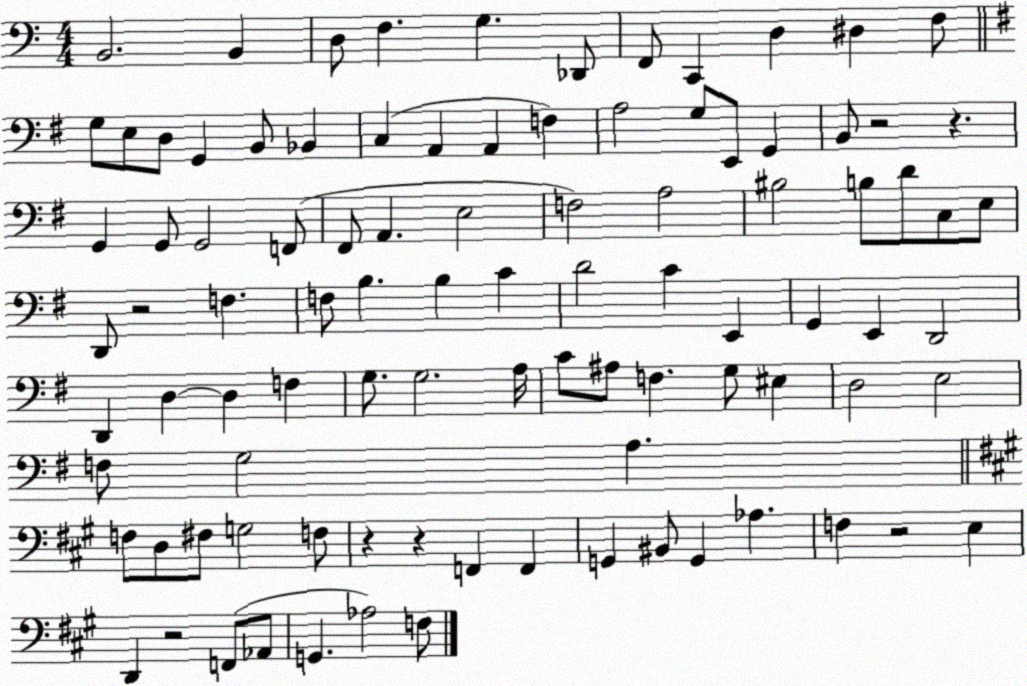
X:1
T:
M:4/4
L:1/8
K:C clef=bass
B,,6 B,,2 | D, F,3 G,3 _D,, | F,, C,,2 D,2 ^D,2 F, ||
K:G clef=bass
G, E, D, G,,2 B,, _B,,2 | (C,2 A,,2 A,,2 =F,2) | A,4 G, E,, G,,2 | B,, z4 z3 |
G,,2 G,, G,,4 (=F,, | F,, A,,3 E,4 | =F,4) A,4 | ^B,4 =B, D C, E, |
D,, z4 =F,3 | =F, B,3 B,2 C2 | D4 C2 E,,2 | G,,2 E,,2 D,,4 |
D,,2 D,2- D,2 =F,2 | G,3/2 G,6 A,/2 | C ^A, =F,3 G, ^E,2 | D,4 E,4 |
=F, G,4 A,3 ||
K:A clef=bass
=F, D, ^F, =G,4 =F, | z2 z2 =F,,2 =F,,2 | =G,,2 ^B,, =G,,2 _A,3 | =F,2 z4 E,2 |
D,,2 z4 (=F,, _A,, | =G,,3 _A,4) =F, |]